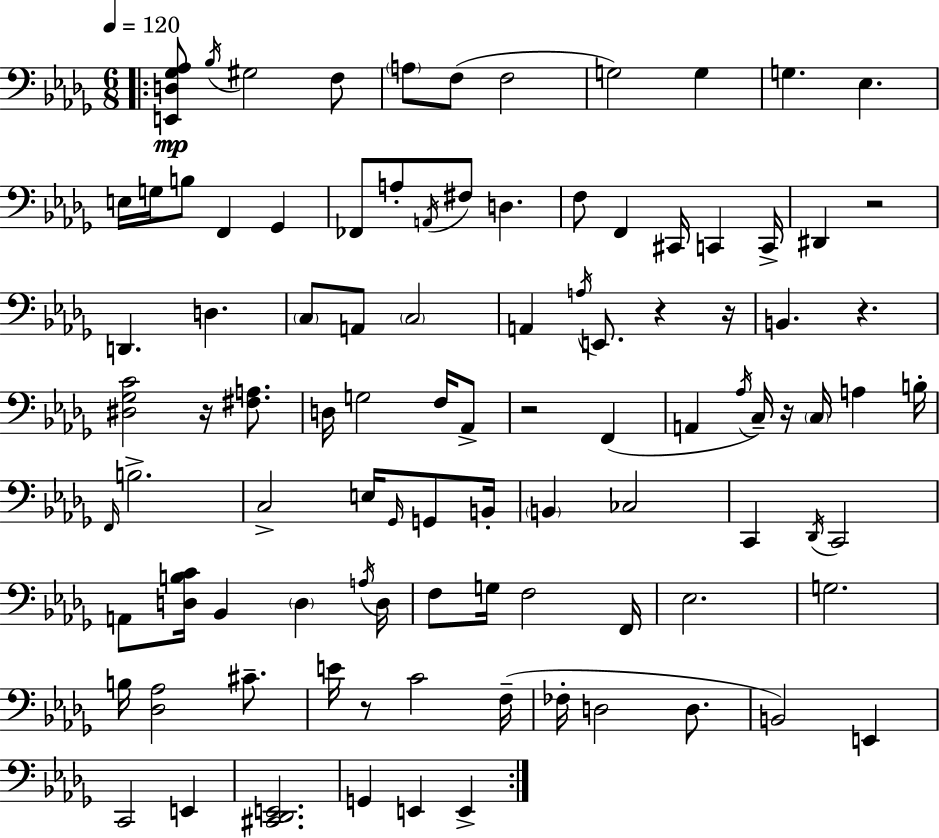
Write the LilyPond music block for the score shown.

{
  \clef bass
  \numericTimeSignature
  \time 6/8
  \key bes \minor
  \tempo 4 = 120
  \repeat volta 2 { \bar ".|:" <e, d ges aes>8\mp \acciaccatura { bes16 } gis2 f8 | \parenthesize a8 f8( f2 | g2) g4 | g4. ees4. | \break e16 g16 b8 f,4 ges,4 | fes,8 a8-. \acciaccatura { a,16 } fis8 d4. | f8 f,4 cis,16 c,4 c,16-> | dis,4 r2 | \break d,4. d4. | \parenthesize c8 a,8 \parenthesize c2 | a,4 \acciaccatura { a16 } e,8. r4 r16 | b,4. r4. | \break <dis ges c'>2 r16 <fis a>8. | d16 g2 f16 aes,8-> | r2 f,4( | a,4 \acciaccatura { aes16 } c16--) r16 \parenthesize c16 a4 b16-. | \break \grace { f,16 } b2.-> | c2-> e16 \grace { ges,16 } g,8 b,16-. | \parenthesize b,4 ces2 | c,4 \acciaccatura { des,16 } c,2 | \break a,8 <d b c'>16 bes,4 \parenthesize d4 \acciaccatura { a16 } d16 | f8 g16 f2 f,16 | ees2. | g2. | \break b16 <des aes>2 cis'8.-- | e'16 r8 c'2 f16--( | fes16-. d2 d8. | b,2) e,4 | \break c,2 e,4 | <cis, des, e,>2. | g,4 e,4 e,4-> | }
}